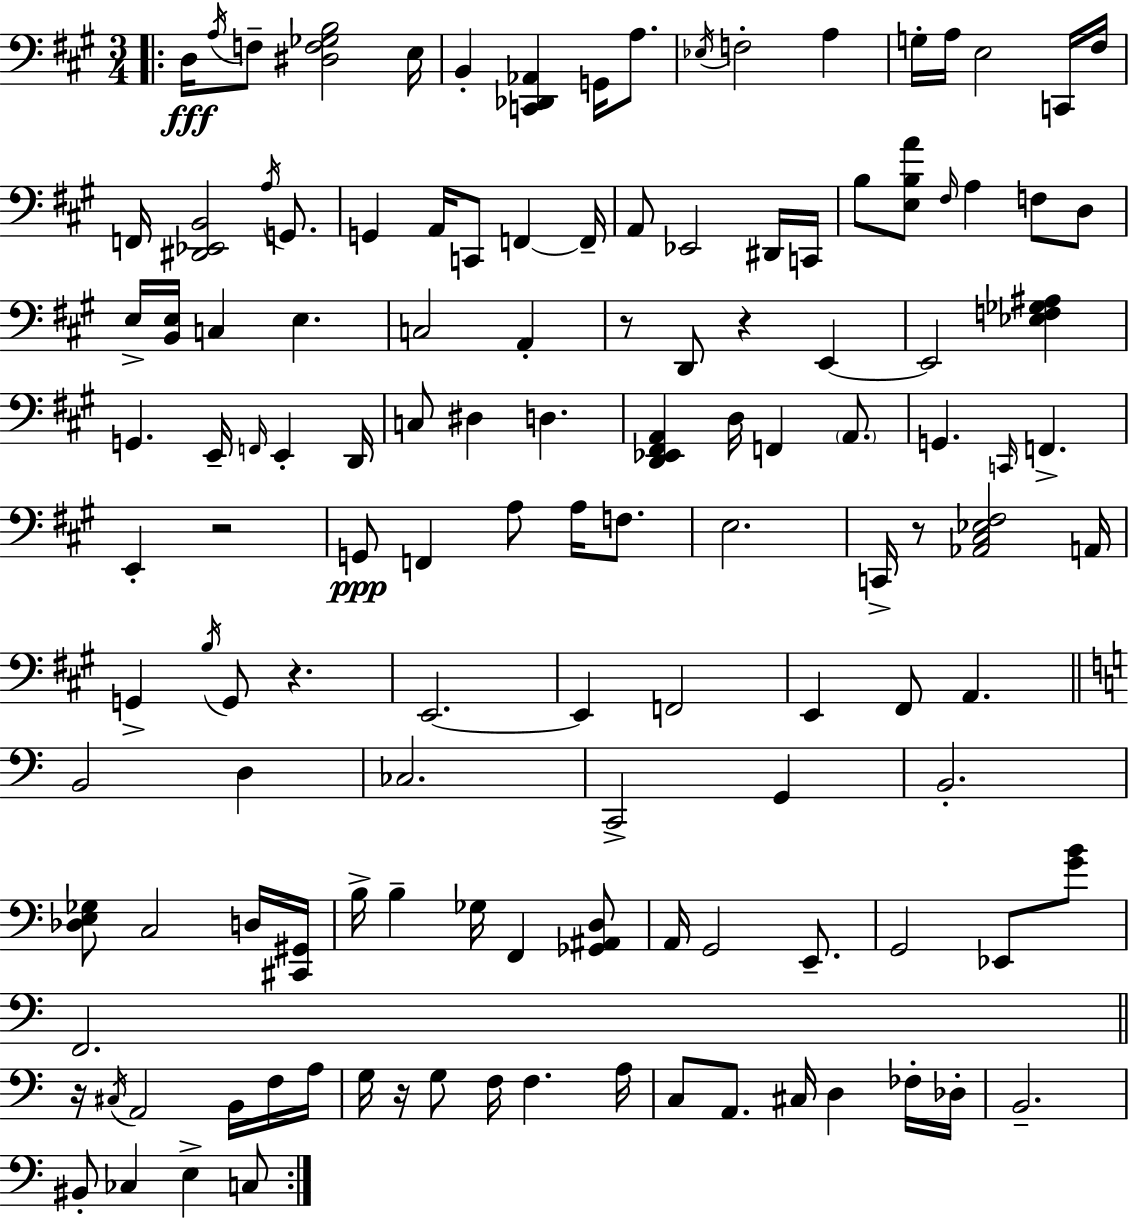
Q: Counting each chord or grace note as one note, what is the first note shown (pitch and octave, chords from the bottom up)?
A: D3